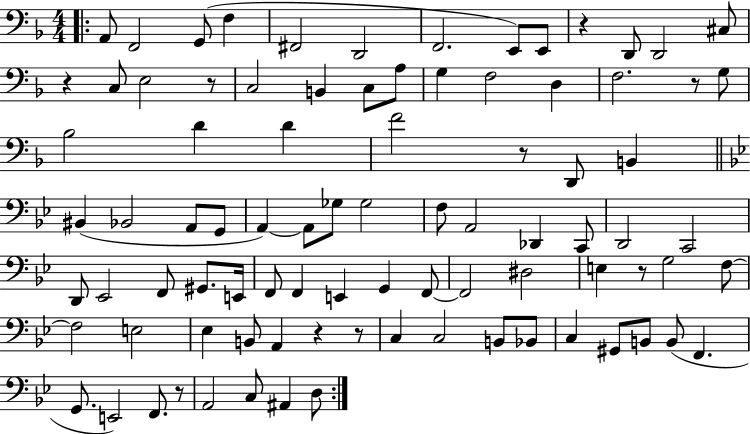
A2/e F2/h G2/e F3/q F#2/h D2/h F2/h. E2/e E2/e R/q D2/e D2/h C#3/e R/q C3/e E3/h R/e C3/h B2/q C3/e A3/e G3/q F3/h D3/q F3/h. R/e G3/e Bb3/h D4/q D4/q F4/h R/e D2/e B2/q B#2/q Bb2/h A2/e G2/e A2/q A2/e Gb3/e Gb3/h F3/e A2/h Db2/q C2/e D2/h C2/h D2/e Eb2/h F2/e G#2/e. E2/s F2/e F2/q E2/q G2/q F2/e F2/h D#3/h E3/q R/e G3/h F3/e F3/h E3/h Eb3/q B2/e A2/q R/q R/e C3/q C3/h B2/e Bb2/e C3/q G#2/e B2/e B2/e F2/q. G2/e. E2/h F2/e. R/e A2/h C3/e A#2/q D3/e